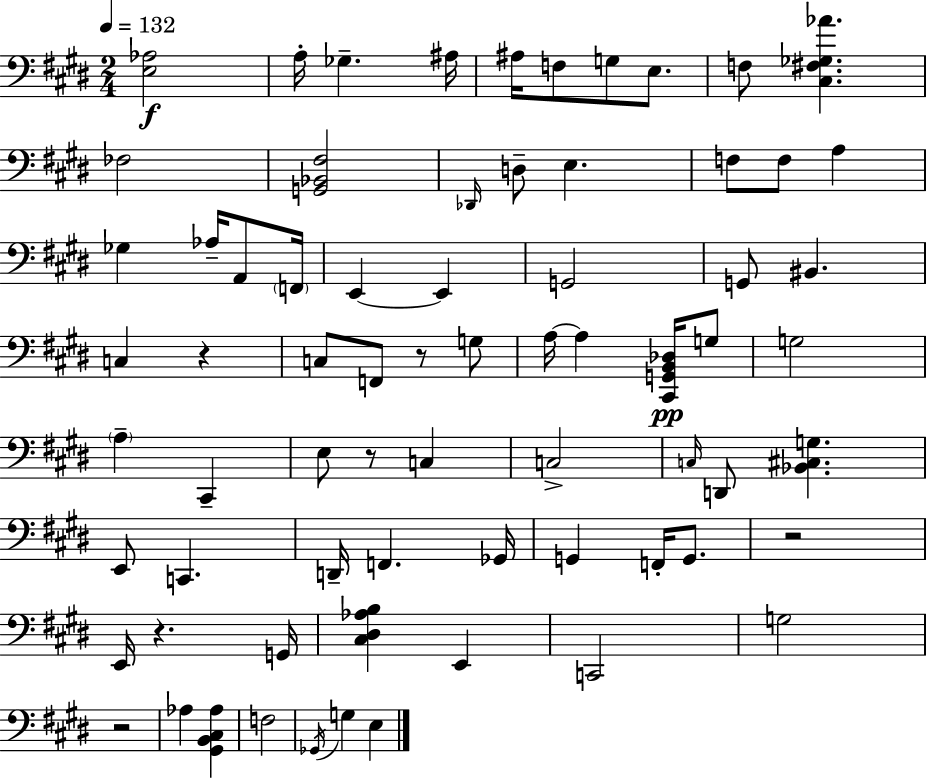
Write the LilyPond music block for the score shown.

{
  \clef bass
  \numericTimeSignature
  \time 2/4
  \key e \major
  \tempo 4 = 132
  <e aes>2\f | a16-. ges4.-- ais16 | ais16 f8 g8 e8. | f8 <cis fis ges aes'>4. | \break fes2 | <g, bes, fis>2 | \grace { des,16 } d8-- e4. | f8 f8 a4 | \break ges4 aes16-- a,8 \parenthesize f,16 | e,4~ e,4 | g,2 | g,8 bis,4. | \break c4 r4 | c8 f,8 r8 g8 | a16~ a4 <cis, g, b, des>16\pp g8 | g2 | \break \parenthesize a4-- cis,4-- | e8 r8 c4 | c2-> | \grace { c16 } d,8 <bes, cis g>4. | \break e,8 c,4. | d,16-- f,4. ges,16 | g,4 f,16-. g,8. | r2 | \break e,16 r4. g,16 | <cis dis aes b>4 e,4 | c,2 | g2 | \break r2 | aes4 <gis, b, cis aes>4 | f2 | \acciaccatura { ges,16 } g4 e4 | \break \bar "|."
}